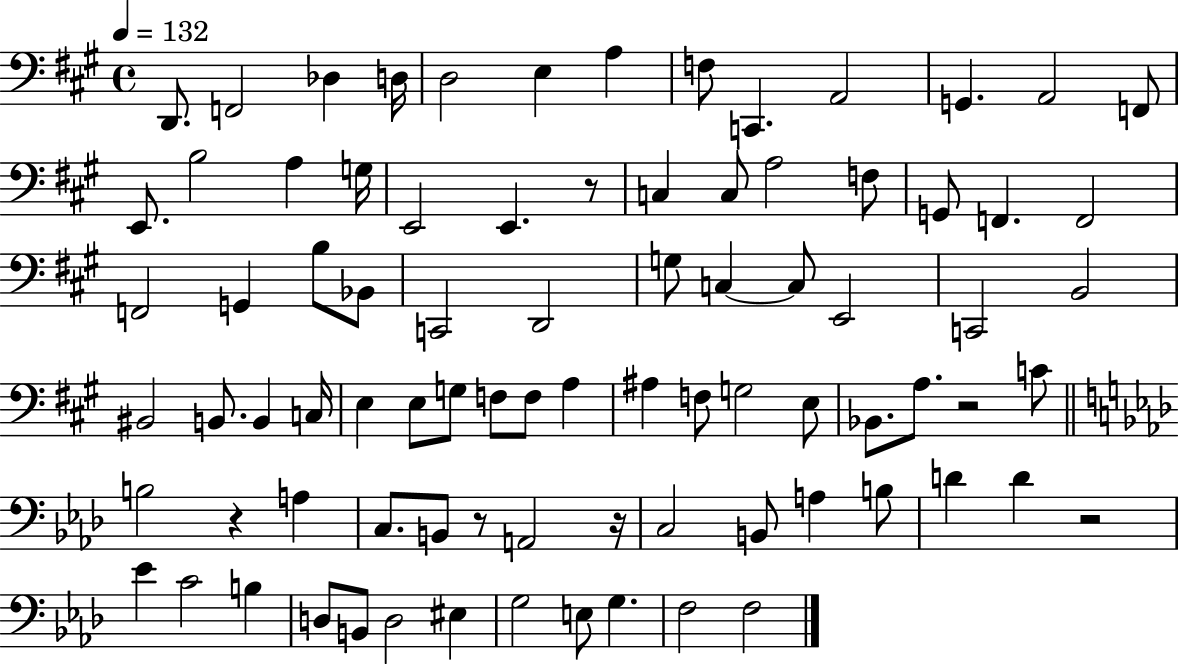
X:1
T:
M:C
L:1/8
Q:1/4=132
K:A clef=bass
D,,3/2 =F,,4 _D,2 =D,/2 | D,4 E,2 A,2 | =F, =C,,3 A,,4 | =G,,3 A,,4 =F,, |
E,,3/2 B,4 A,2 =G,/2 | E,,4 E,,3 z | =C,2 =C, A,4 =F, | =G,, =F,,3 =F,,4 |
=F,,4 =G,,2 B, _B,, | =C,,4 D,,4 | =G, =C,2- =C, E,,4 | =C,,4 B,,4 |
^B,,4 =B,,3/2 =B,,2 =C,/2 | E,2 E, =G, =F, =F, A,2 | ^A,2 =F, =G,4 E, | _B,,3/2 A,3/2 z4 =C ||
K:Ab clef=bass
=B,4 z2 =A,2 | C,3/2 =B,, z =A,,4 z/2 | C,4 =B,, =A,2 =B, | =D2 =D2 z4 |
E2 C4 =B,2 | =D, =B,, =D,4 ^E,2 | G,4 =E, G,3 | F,4 F,4 |]